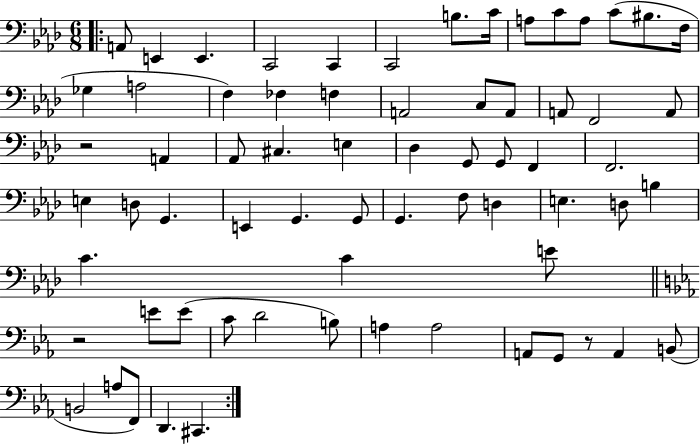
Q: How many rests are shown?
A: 3